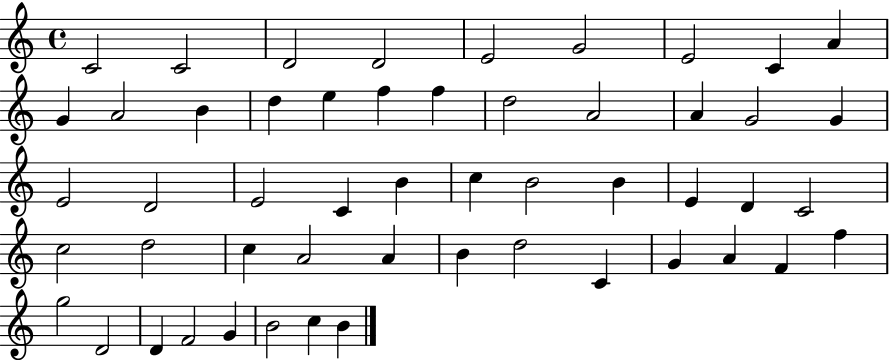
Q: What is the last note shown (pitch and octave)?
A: B4